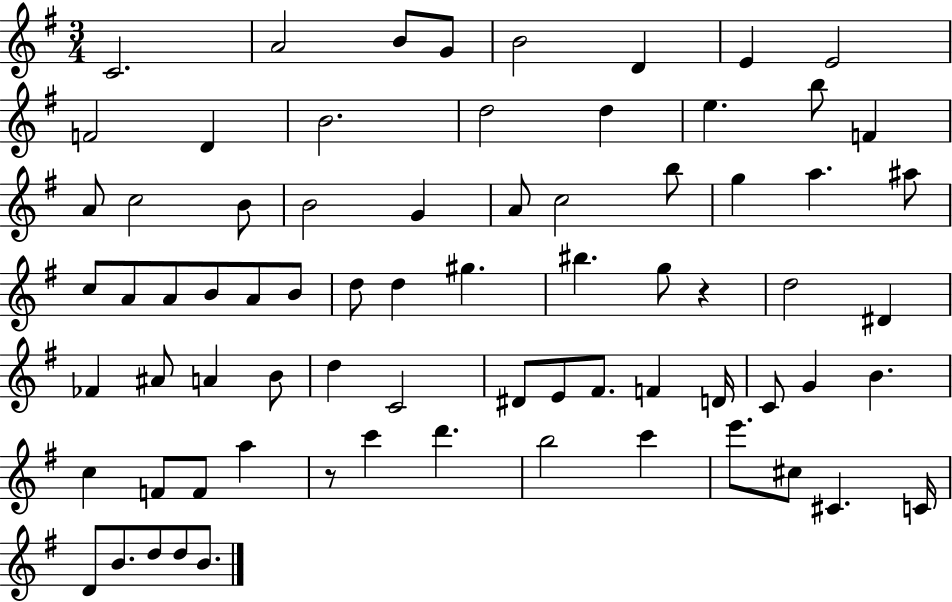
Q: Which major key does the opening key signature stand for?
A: G major